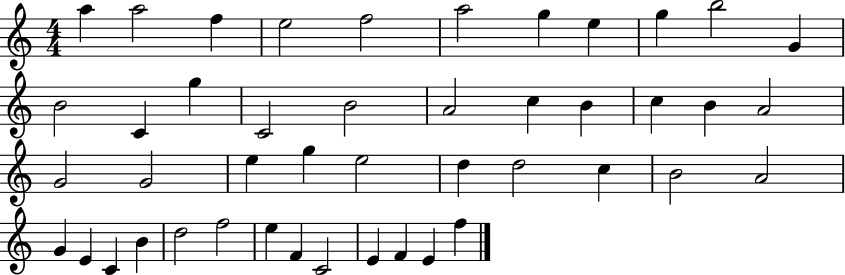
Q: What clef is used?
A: treble